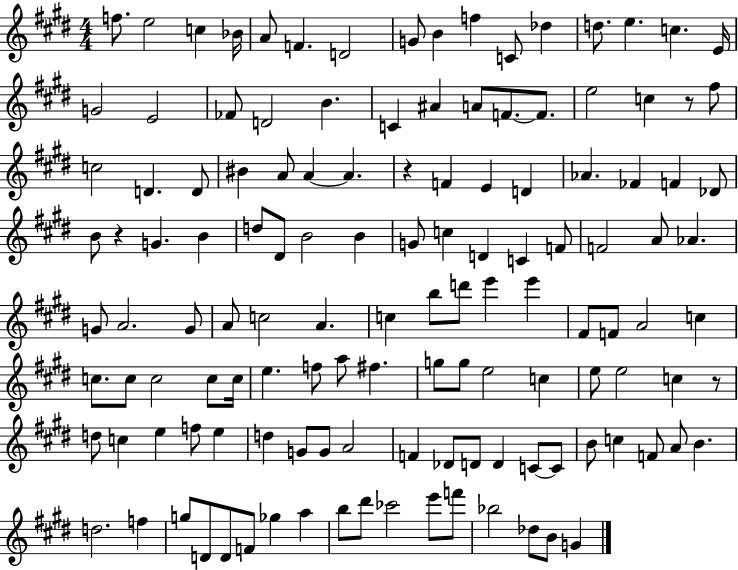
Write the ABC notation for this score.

X:1
T:
M:4/4
L:1/8
K:E
=f3/2 e4 =c2 _B/2 | A =F3 =D4 | =G B2 =f2 =C _d2 | =d3/2 e3 =c3 E/2 |
=G4 E4 | _F =D4 B3 | =C2 ^A2 =A =F3/2- =F3/2 | e4 =c2 z f |
=c4 =D3 =D | ^B2 A A2- A3 | z2 =F2 E2 =D2 | _A3 _F2 =F2 _D |
B z2 =G3 B2 | =d ^D B4 B2 | =G =c2 =D2 =C2 =F | =F4 A _A3 |
=G A6 =G | A =c4 A3 | =c2 b =d' e'2 e'2 | F =F A4 =c2 |
=c3/2 =c =c4 =c =c/2 | e3 =f a ^f3 | =g =g e4 =c2 | e e4 =c2 z |
=d =c2 e2 =f e2 | =d2 =G =G A4 | =F2 _D =D =D2 =C- =C | B =c2 =F A B3 |
=d6 =f2 | =g =D =D =F _g2 a2 | b d' _c'4 e' =f' | _b4 _d =B =G2 |]